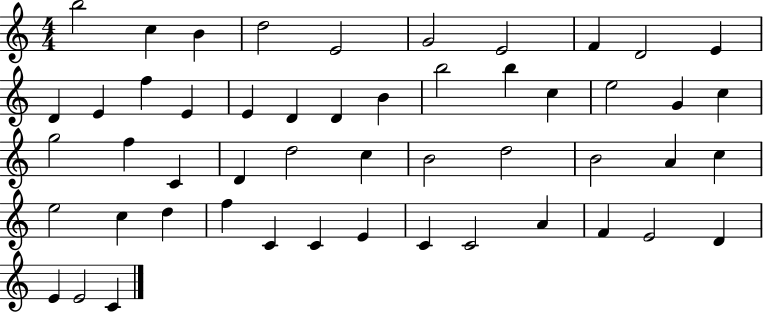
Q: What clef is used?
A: treble